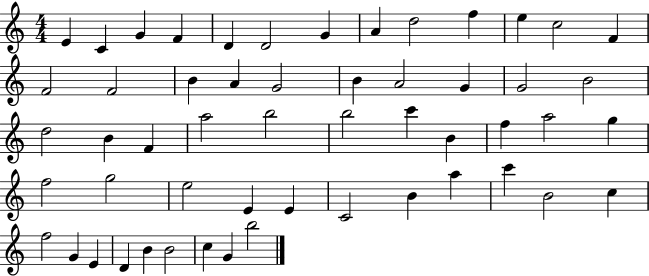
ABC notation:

X:1
T:
M:4/4
L:1/8
K:C
E2 C2 G2 F2 | D2 D4 G2 | A2 d4 f2 | e2 c4 F2 |
F4 F4 | B2 A2 G4 | B2 A4 G2 | G4 B4 |
d4 B2 F2 | a4 b4 | b4 c'2 B2 | f2 a4 g2 |
f4 g4 | e4 E2 E2 | C4 B2 a2 | c'2 B4 c2 |
f4 G2 E2 | D2 B2 B4 | c2 G2 b4 |]